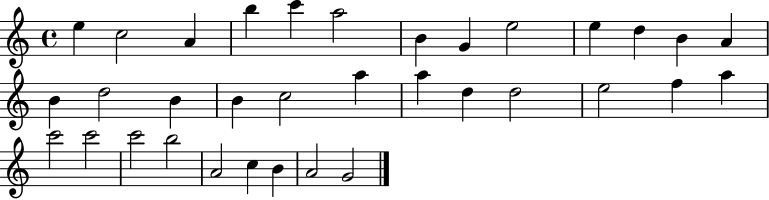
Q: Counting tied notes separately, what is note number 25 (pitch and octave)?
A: A5